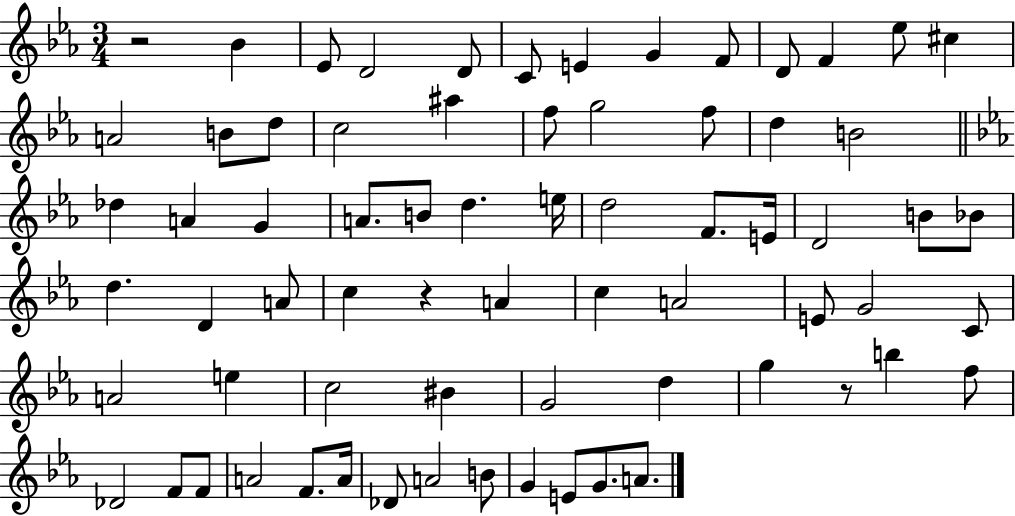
{
  \clef treble
  \numericTimeSignature
  \time 3/4
  \key ees \major
  r2 bes'4 | ees'8 d'2 d'8 | c'8 e'4 g'4 f'8 | d'8 f'4 ees''8 cis''4 | \break a'2 b'8 d''8 | c''2 ais''4 | f''8 g''2 f''8 | d''4 b'2 | \break \bar "||" \break \key c \minor des''4 a'4 g'4 | a'8. b'8 d''4. e''16 | d''2 f'8. e'16 | d'2 b'8 bes'8 | \break d''4. d'4 a'8 | c''4 r4 a'4 | c''4 a'2 | e'8 g'2 c'8 | \break a'2 e''4 | c''2 bis'4 | g'2 d''4 | g''4 r8 b''4 f''8 | \break des'2 f'8 f'8 | a'2 f'8. a'16 | des'8 a'2 b'8 | g'4 e'8 g'8. a'8. | \break \bar "|."
}